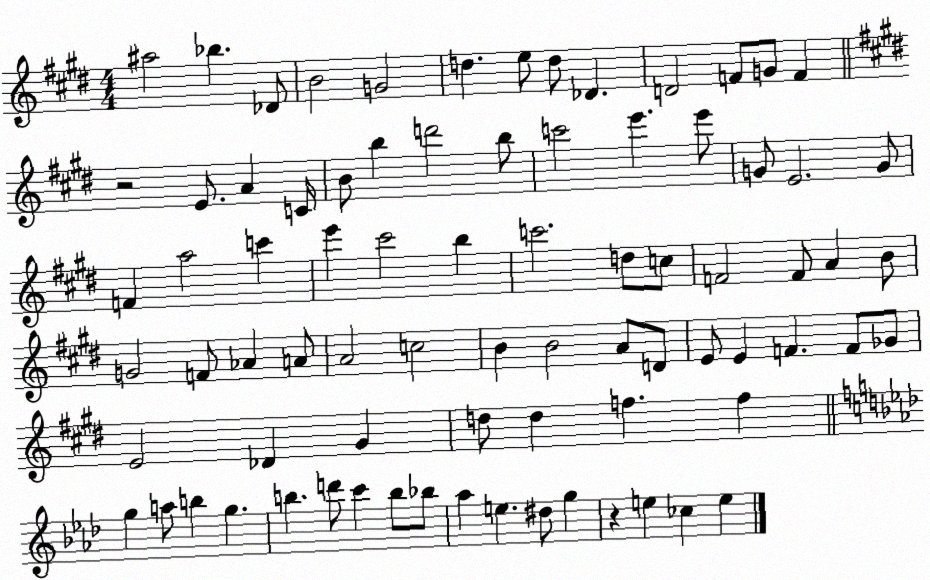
X:1
T:
M:4/4
L:1/8
K:E
^a4 _b3 _D | B4 =G4 | =d3 e =d _D3 | =D4 =F =G =F2 ||
K:E
z4 E3/2 A2 =C/2 | B b2 =d'4 b | =c'4 e'3 e' | =G E6 =G |
=F2 a4 =c'2 | e'2 c'4 b2 | =c'6 =d =c | =F4 =F A2 B |
=G4 =F _A2 =A | A4 =c4 | B2 B4 A =D | E E2 =F3 =F _G |
E4 _D2 G2 | =d =d2 =f3 =f2 ||
K:Fm
g2 =a =b2 g3 | =b3 =d' c'2 =b _b | a2 =e3 ^d g2 | z2 =e2 _c2 =e2 |]